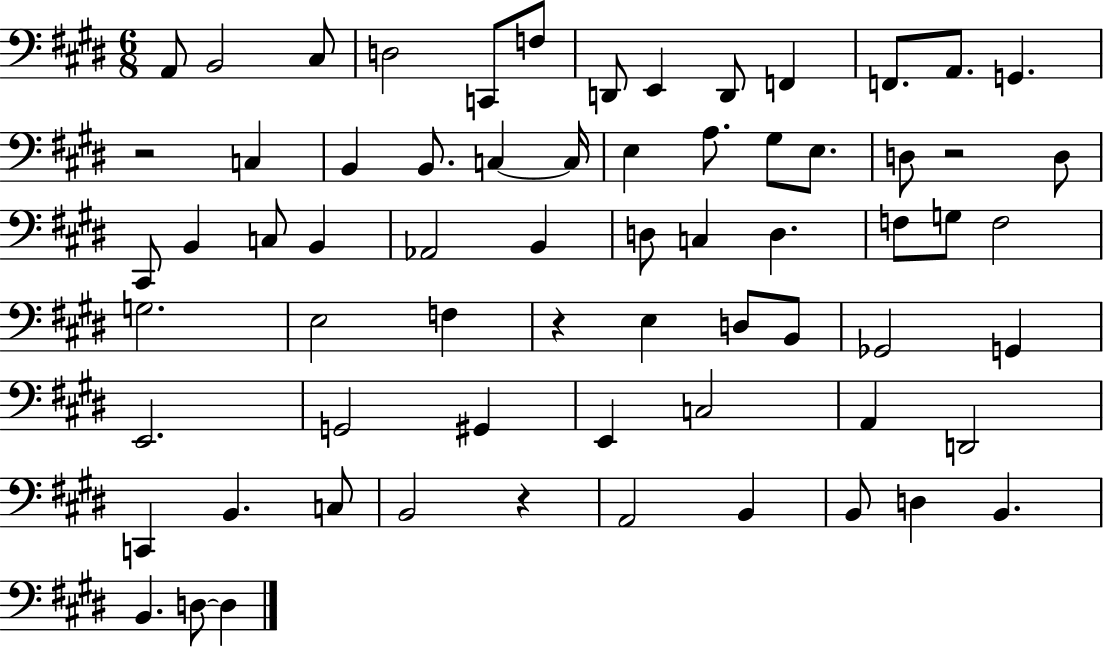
A2/e B2/h C#3/e D3/h C2/e F3/e D2/e E2/q D2/e F2/q F2/e. A2/e. G2/q. R/h C3/q B2/q B2/e. C3/q C3/s E3/q A3/e. G#3/e E3/e. D3/e R/h D3/e C#2/e B2/q C3/e B2/q Ab2/h B2/q D3/e C3/q D3/q. F3/e G3/e F3/h G3/h. E3/h F3/q R/q E3/q D3/e B2/e Gb2/h G2/q E2/h. G2/h G#2/q E2/q C3/h A2/q D2/h C2/q B2/q. C3/e B2/h R/q A2/h B2/q B2/e D3/q B2/q. B2/q. D3/e D3/q